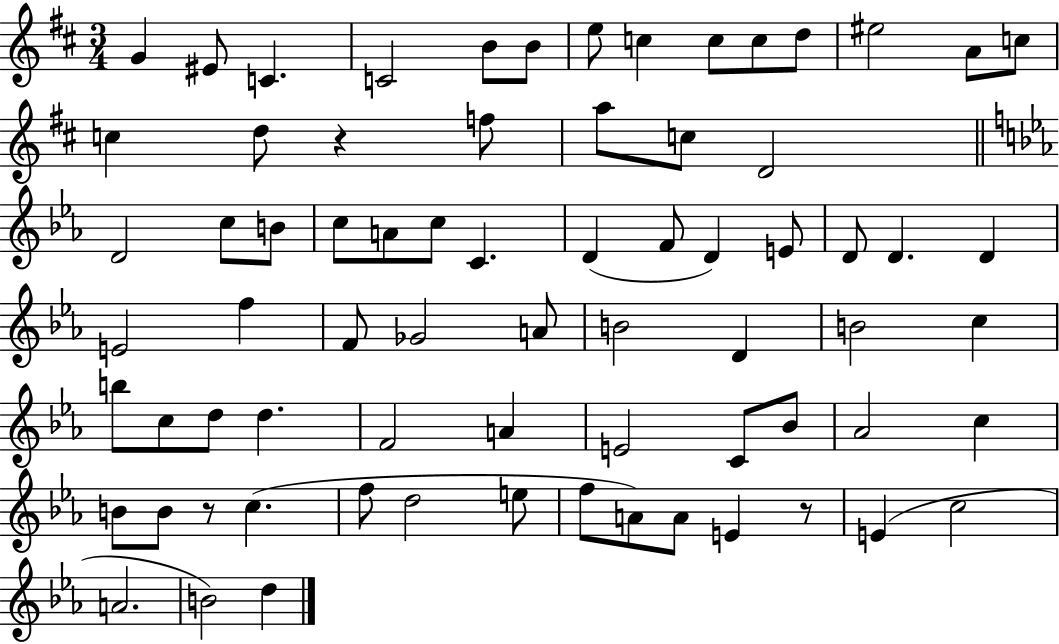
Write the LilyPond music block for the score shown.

{
  \clef treble
  \numericTimeSignature
  \time 3/4
  \key d \major
  g'4 eis'8 c'4. | c'2 b'8 b'8 | e''8 c''4 c''8 c''8 d''8 | eis''2 a'8 c''8 | \break c''4 d''8 r4 f''8 | a''8 c''8 d'2 | \bar "||" \break \key ees \major d'2 c''8 b'8 | c''8 a'8 c''8 c'4. | d'4( f'8 d'4) e'8 | d'8 d'4. d'4 | \break e'2 f''4 | f'8 ges'2 a'8 | b'2 d'4 | b'2 c''4 | \break b''8 c''8 d''8 d''4. | f'2 a'4 | e'2 c'8 bes'8 | aes'2 c''4 | \break b'8 b'8 r8 c''4.( | f''8 d''2 e''8 | f''8 a'8) a'8 e'4 r8 | e'4( c''2 | \break a'2. | b'2) d''4 | \bar "|."
}